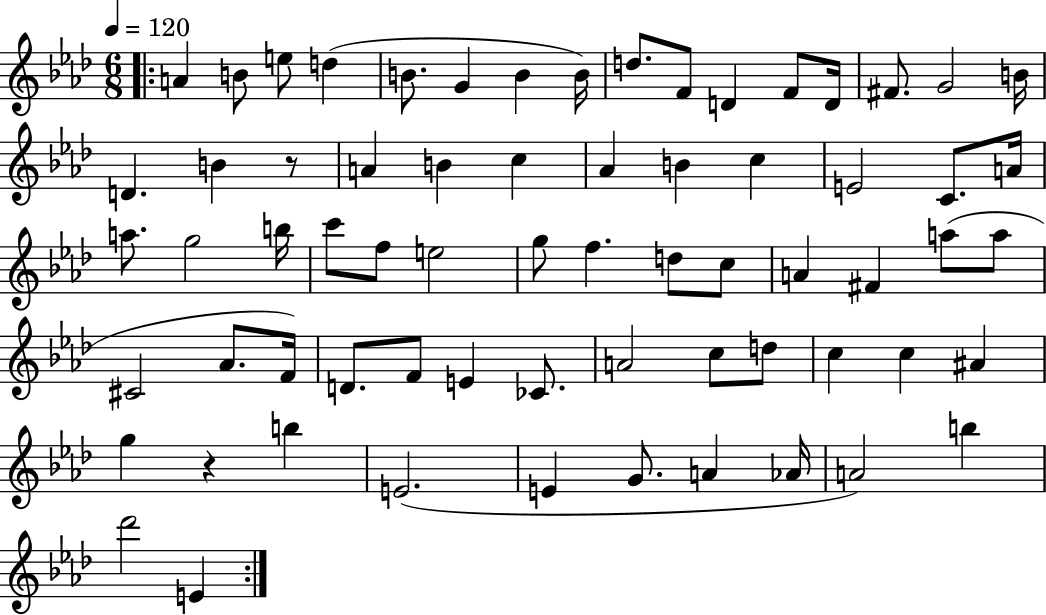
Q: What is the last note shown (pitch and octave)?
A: E4